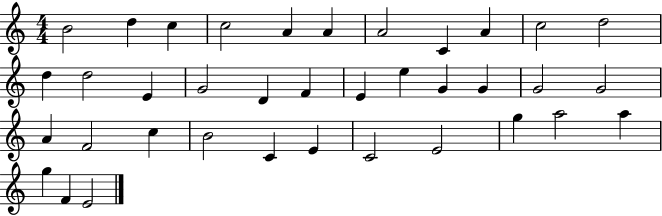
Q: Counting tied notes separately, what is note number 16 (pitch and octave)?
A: D4